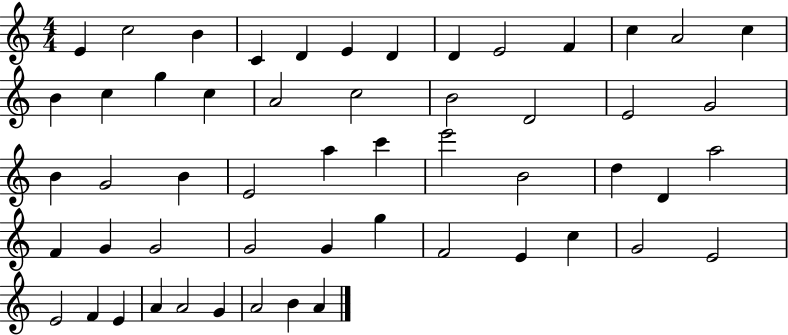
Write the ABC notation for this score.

X:1
T:
M:4/4
L:1/8
K:C
E2 c4 B2 | C2 D2 E2 D2 | D2 E4 F2 | c2 A4 c2 |
B2 c2 g2 c2 | A4 c4 | B4 D4 | E4 G4 |
B2 G4 B2 | E4 a2 c'2 | e'4 B4 | d2 D2 a4 |
F2 G2 G4 | G4 G2 g2 | F4 E2 c2 | G4 E4 |
E4 F2 E2 | A2 A4 G2 | A4 B2 A2 |]